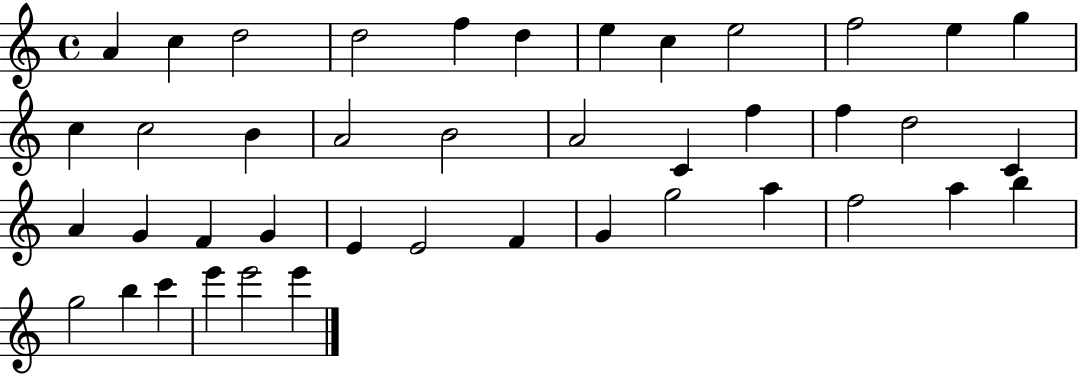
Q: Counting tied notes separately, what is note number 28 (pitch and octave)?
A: E4